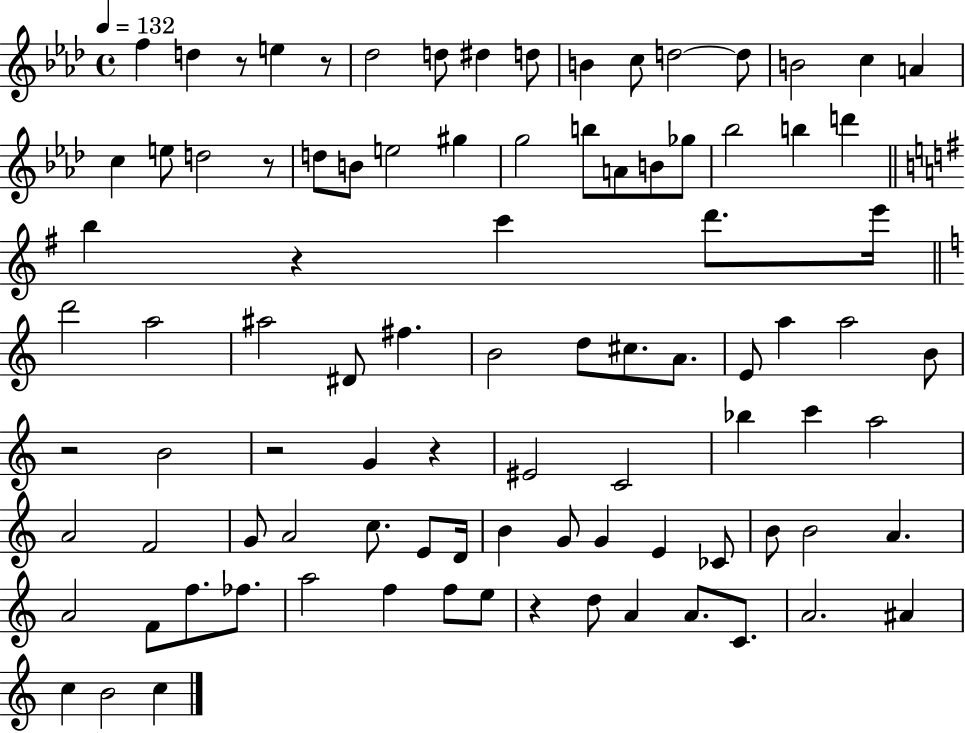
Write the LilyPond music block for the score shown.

{
  \clef treble
  \time 4/4
  \defaultTimeSignature
  \key aes \major
  \tempo 4 = 132
  f''4 d''4 r8 e''4 r8 | des''2 d''8 dis''4 d''8 | b'4 c''8 d''2~ d''8 | b'2 c''4 a'4 | \break c''4 e''8 d''2 r8 | d''8 b'8 e''2 gis''4 | g''2 b''8 a'8 b'8 ges''8 | bes''2 b''4 d'''4 | \break \bar "||" \break \key e \minor b''4 r4 c'''4 d'''8. e'''16 | \bar "||" \break \key c \major d'''2 a''2 | ais''2 dis'8 fis''4. | b'2 d''8 cis''8. a'8. | e'8 a''4 a''2 b'8 | \break r2 b'2 | r2 g'4 r4 | eis'2 c'2 | bes''4 c'''4 a''2 | \break a'2 f'2 | g'8 a'2 c''8. e'8 d'16 | b'4 g'8 g'4 e'4 ces'8 | b'8 b'2 a'4. | \break a'2 f'8 f''8. fes''8. | a''2 f''4 f''8 e''8 | r4 d''8 a'4 a'8. c'8. | a'2. ais'4 | \break c''4 b'2 c''4 | \bar "|."
}